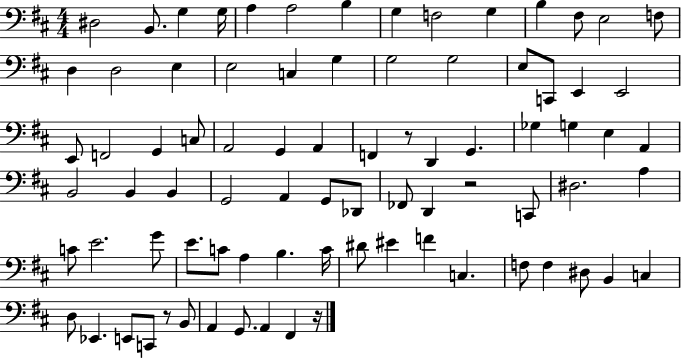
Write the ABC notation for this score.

X:1
T:
M:4/4
L:1/8
K:D clef=bass
^D,4 B,,3/2 G,2 G,/2 | A,2 A,4 B,2 | G,2 =F,4 G,2 | B,2 F, E,4 =F, |
D,2 D,4 E,2 | E,4 =C,2 G,2 | G,4 G,4 | E, =C,, E,,2 E,,4 |
E,, =F,,4 G,,2 =C, | A,,4 G,,2 A,,2 | =F,,2 z D,,2 G,,3 | _G,2 =G,2 E,2 A,,2 |
B,,4 B,,2 B,,2 | G,,4 A,,2 G,, _D,, | _F,, D,,2 z4 =C,, | ^D,6 A,2 |
=C E6 G | E3/2 =C A,2 B,3 =C/2 | ^D ^E2 =F2 =C,3 | =F, =F,2 ^D, B,,2 =C,2 |
D, _E,,3 =E,, =C,, z B,, | A,,2 G,,3/2 A,,2 F,,2 z/2 |]